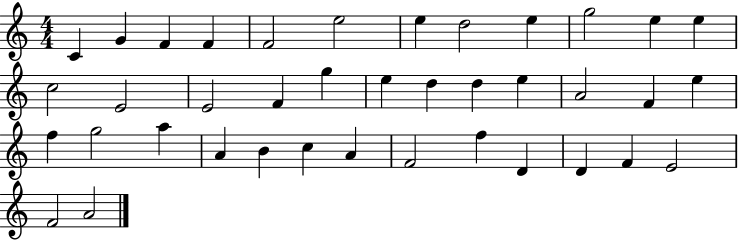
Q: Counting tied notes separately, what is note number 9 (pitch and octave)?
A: E5